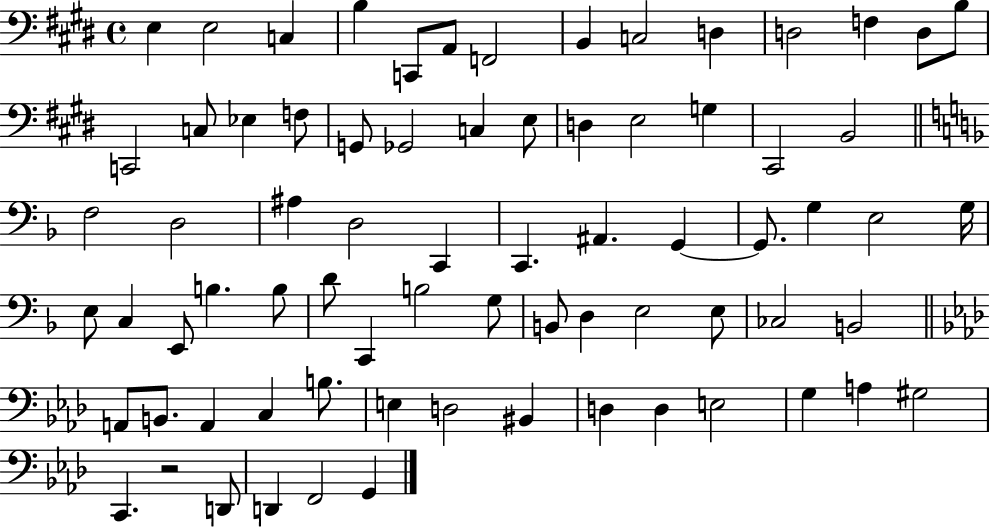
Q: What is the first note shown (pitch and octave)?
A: E3